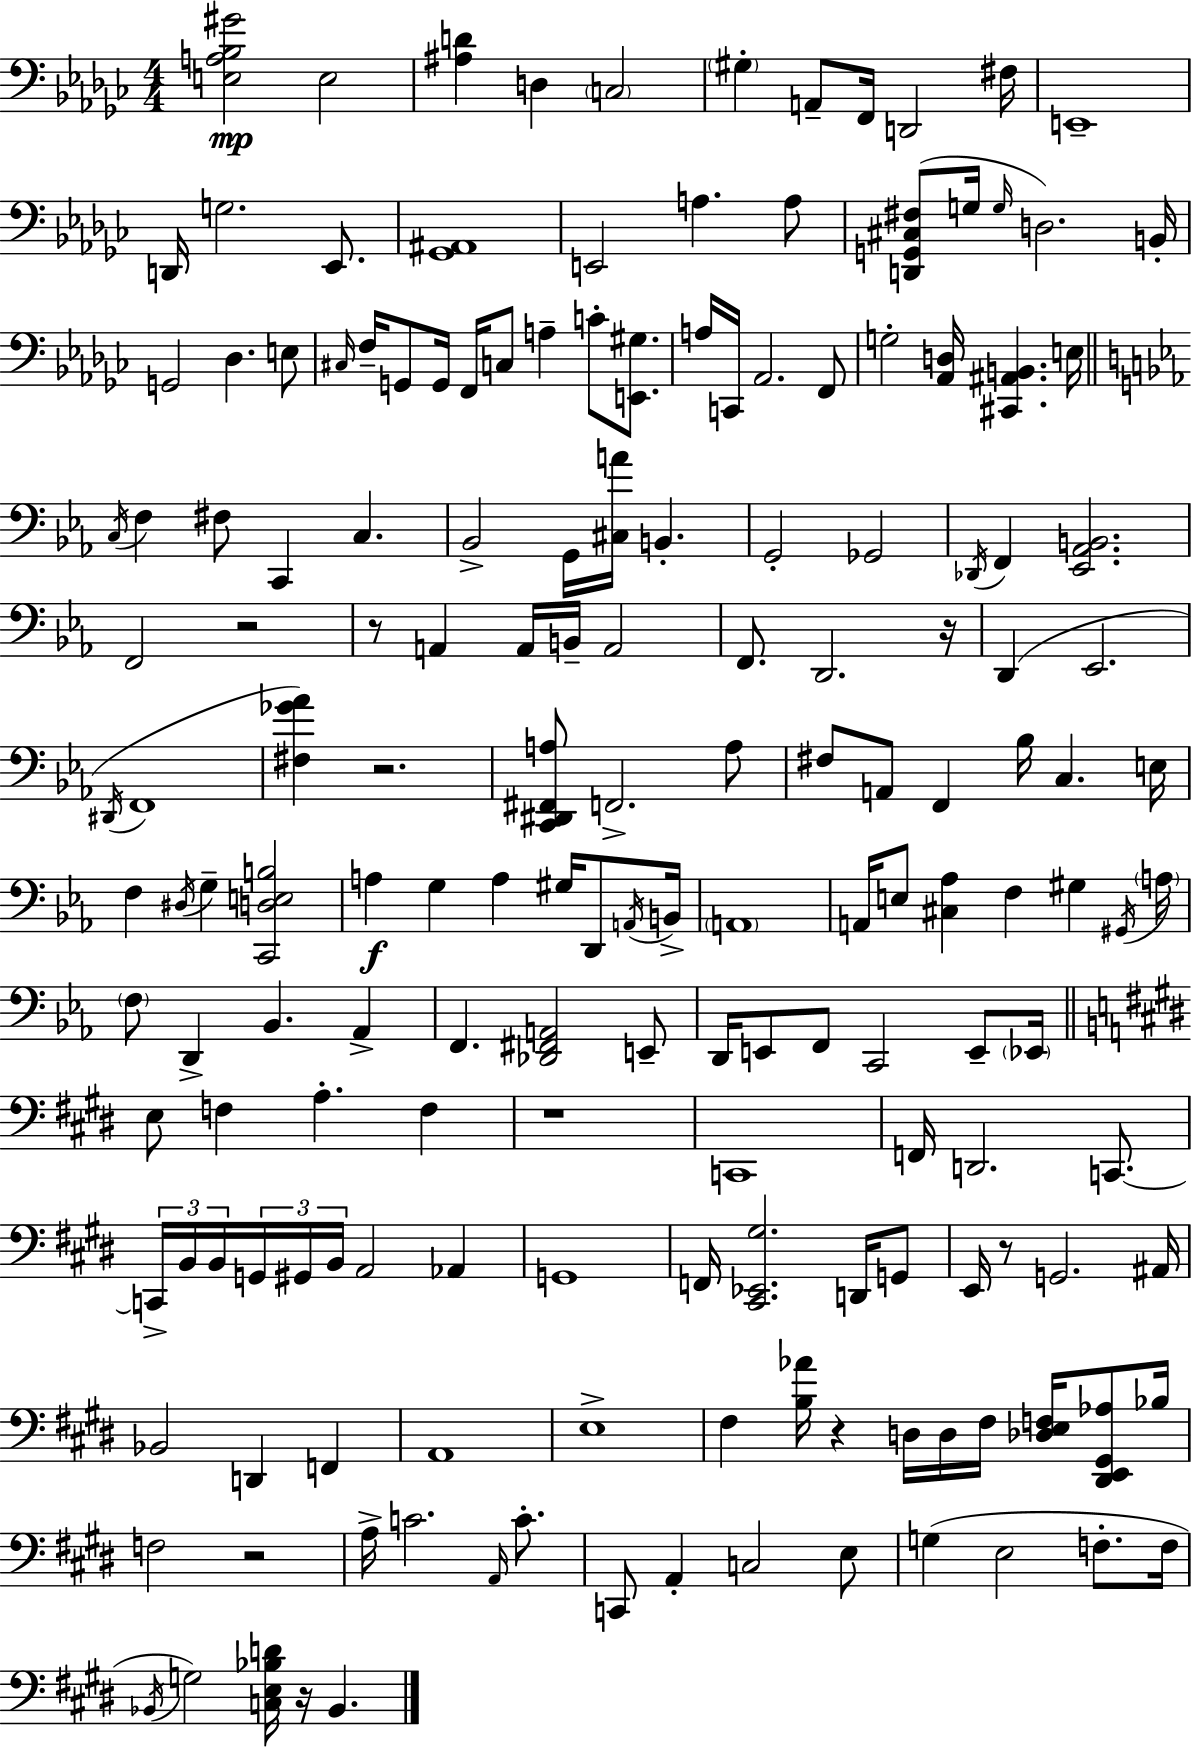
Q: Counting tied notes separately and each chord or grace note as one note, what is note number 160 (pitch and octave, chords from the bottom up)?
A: F3